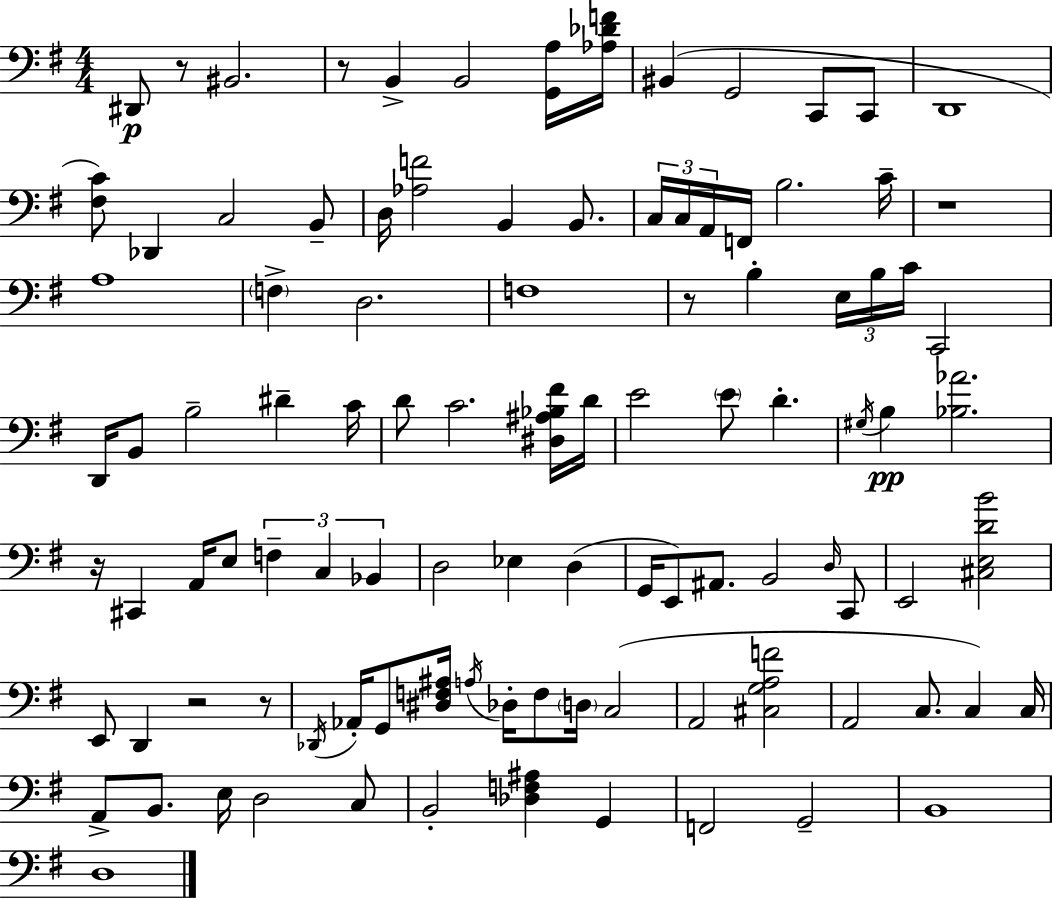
X:1
T:
M:4/4
L:1/8
K:Em clef=bass
!p!^D,, z ^B,,6 | z !accent!B,,2 B,,4 [G,,A,]/2 [_A,_D=F]/2 | (^B,,2 G,,4 C,, C,, | D,,8 |
[F,C]) _D,,2 C,4 !tenuto!B,, | D,/2 [_A,=F]4 B,,2 B,,3/2 | (3C,/2 C,/2 A,,/2 =F,,/2 B,6 !tenuto!C/2 | z8 |
A,8 | !accent!=F,2 D,6 | =F,8 | z .B,2 (3E,/2 B,/2 C/2 C,,4 |
D,,/2 B,, !tenuto!B,4 !tenuto!^D2 C/2 | D C6 [^D,^A,_B,F]/2 =D/2 | E4 E .D3 | {/^G,/2} !pp!B,2 [_B,_A]6 |
z/2 ^C,,2 A,,/2 E, (3!tenuto!=F,2 =C,2 _B,,2 | D,4 _E,2 (D,2 | G,,/2 E,,) ^A,,3/2 B,,4 {D,/2} C,, | E,,4 [^C,E,DB]4 |
E,, D,,2 z4 z | {/_D,,/2} ._A,,/2 G,, [^D,=F,^A,]/2 {/=A,/2} ._D,/2 =F, =D,/2 (C,4 | A,,4 [^C,G,A,=F]4 | A,,4 C,3/2 C,2) C,/2 |
!accent!A,, B,,3/2 E,/2 D,4 C, | .B,,4 [_D,=F,^A,]2 G,,2 | =F,,4 !tenuto!G,,4 | B,,8 |
D,8 |]